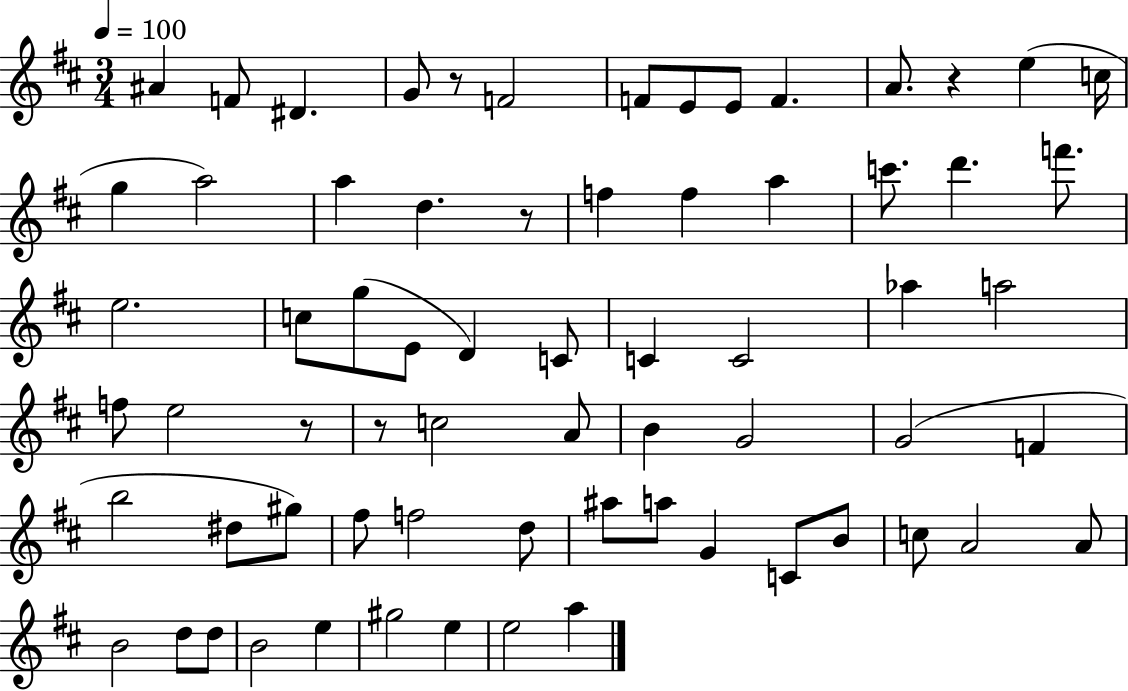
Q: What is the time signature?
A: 3/4